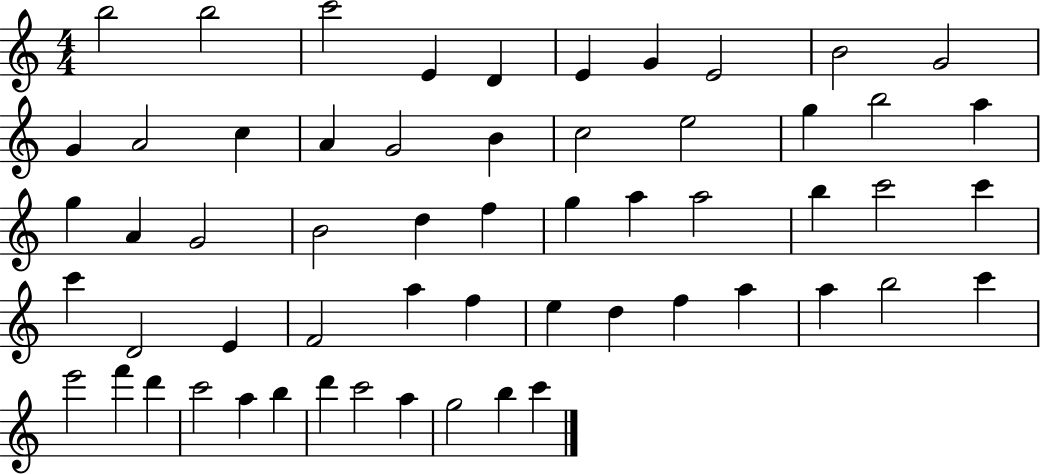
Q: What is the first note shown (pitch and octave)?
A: B5